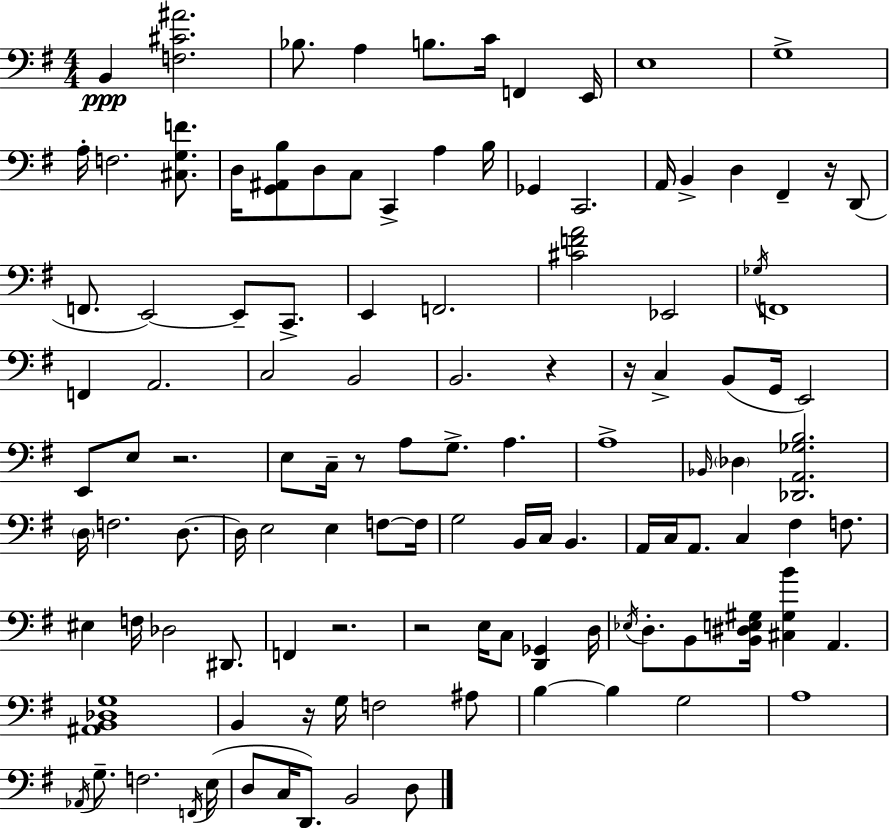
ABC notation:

X:1
T:
M:4/4
L:1/8
K:Em clef=bass
!ppp!B,,2 [=F,^C^A]6 | _B,3/2 A,2 =B,3/2 C/2 =F,,2 E,,/2 | E,8 | !accent!G,8 |
.A,/2 =F,6 [^C,G,=F]3/2 | D,/2 [G,,^A,,B,] D, C, !accent!C,,2 =A,2 B,/2 | _G,,2 C,,6 | A,,/2 !accent!B,,2 D,2 !tenuto!F,,2 z/2 (D,, |
=F,,3/2 E,,4-) !tenuto!E,, !accent!C,,3/2 | E,,2 =F,,6 | [^C=FA]4 _E,,4 | {/_G,/2} =F,,8 |
=F,,2 A,,6 | C,4 B,,4 | B,,6 z2 | z/2 !accent!C,2 (B,, G,,/2 E,,4) |
E,, E, z6 | E, !tenuto!C,/2 z A, !accent!G,3/2 A,3 | !accent!A,8 | {_B,,/2} _D,2 [_D,,A,,_G,=B,]6 |
D,/2 =F,6 D,3/2- | D,/2 E,4 E,2 =F,- =F,/2 | G,4 B,,/2 C,/2 B,,3 | A,,/2 C,/2 A,,3/2 C,2 F,2 =F,3/2 |
^E,2 =F,/2 _D,4 ^D,,3/2 | =F,,2 z6 | z4 E,/2 C, [D,,_G,,]2 D,/2 | {/_E,/2} .D,3/2 B,, [B,,^D,=E,^G,]/2 [^C,^G,B]2 A,,3 |
[^A,,B,,_D,G,]8 | B,,2 z/2 G,/2 =F,4 ^A, | B,2- B,2 G,4 | A,8 |
{/_A,,/2} !tenuto!G,3/2 =F,6 {/=F,,/2} (E,/2 | D, C,/2 D,,3/2) B,,4 D, |]